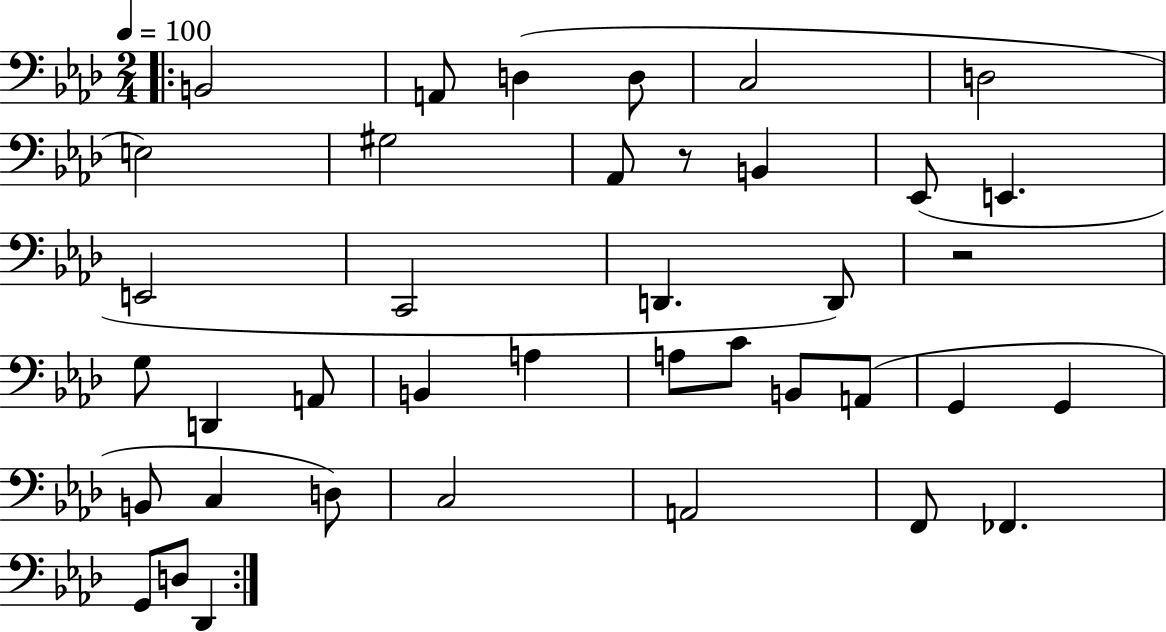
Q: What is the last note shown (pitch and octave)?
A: Db2